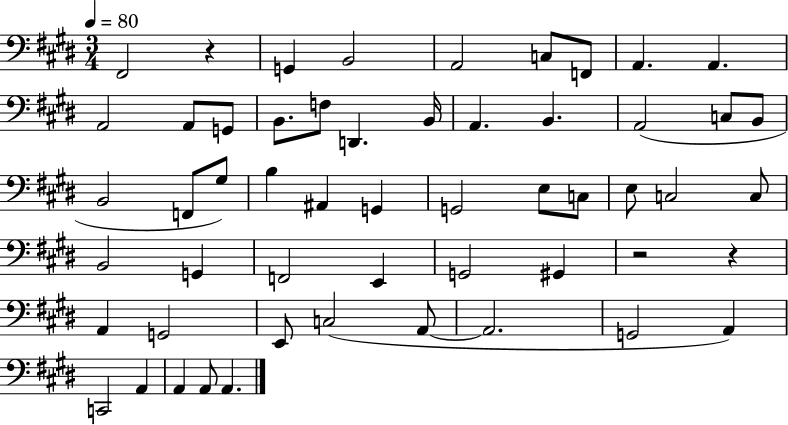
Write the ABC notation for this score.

X:1
T:
M:3/4
L:1/8
Q:1/4=80
K:E clef=bass
F,,4 z2 | =G,,2 B,,4 | A,,4 =C, =F,, | A,,3 A,,3 |
A,,4 A,, =G,, | B,,3/2 =F, =D,,3 B,,/2 | A,,3 B,,3 | (A,,4 =C, B,, |
B,,4 =F,, G,) | B,2 ^A,,2 =G,,2 | =G,,4 E, =C, | E, =C,4 =C, |
B,,4 =G,,2 | =F,,4 E,,2 | =G,,4 ^G,,2 | z4 z2 |
A,,2 =G,,4 | E,, (=C,4 A,,- | A,,6 | =G,,4 A,,2) |
=C,,4 A,,2 | A,,2 A,, A,,3 |]